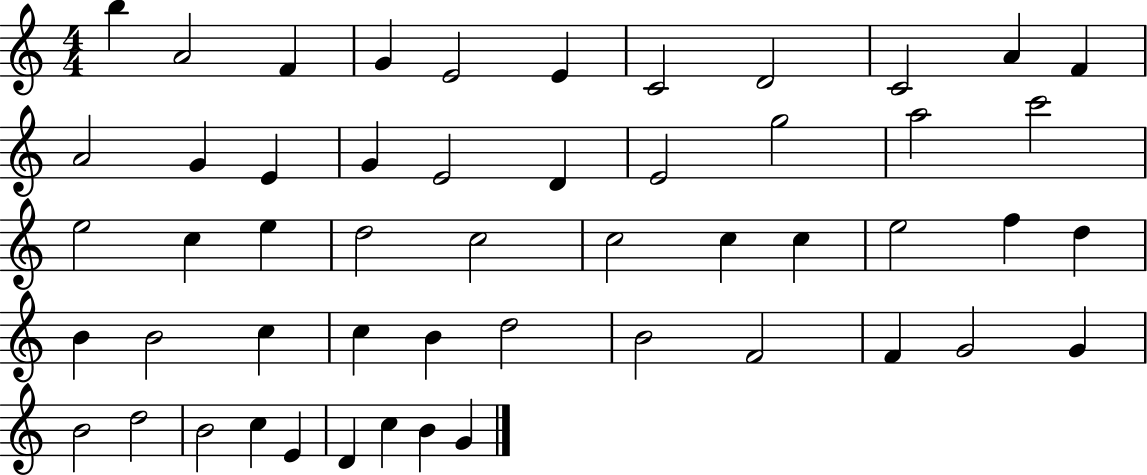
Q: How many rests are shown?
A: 0